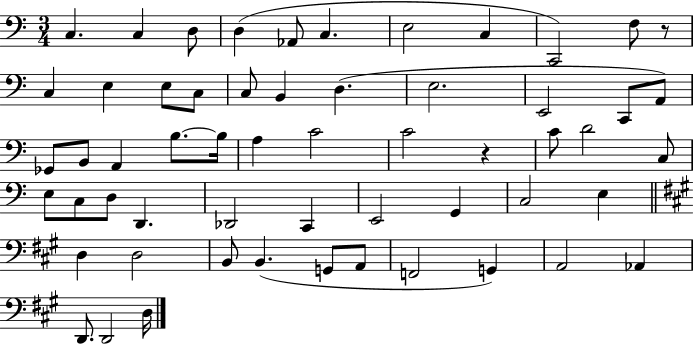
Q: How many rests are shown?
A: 2